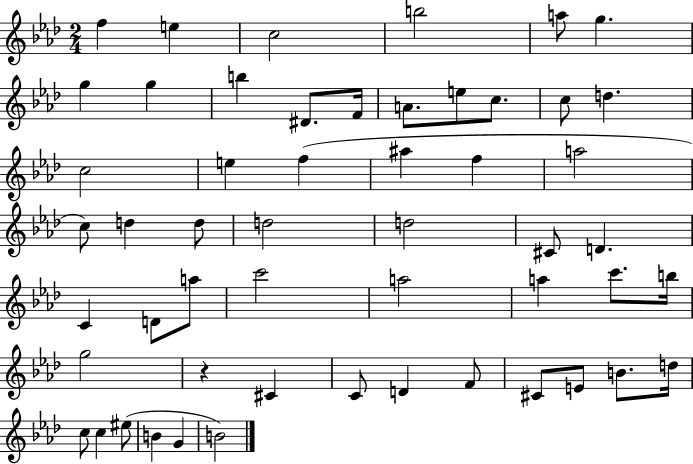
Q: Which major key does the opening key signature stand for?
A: Ab major